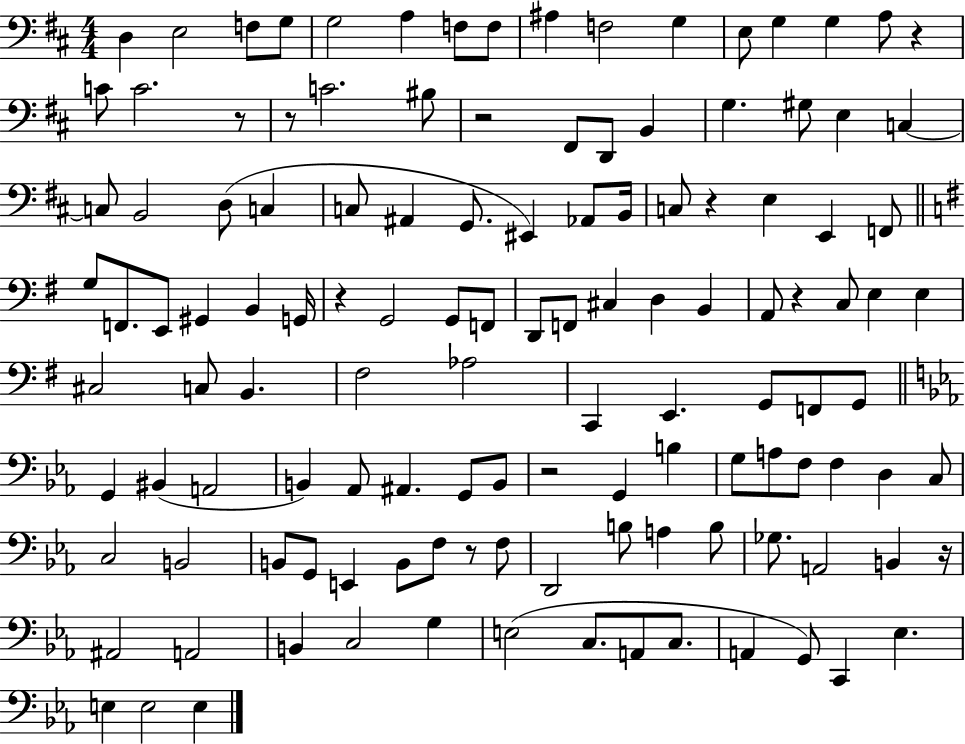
{
  \clef bass
  \numericTimeSignature
  \time 4/4
  \key d \major
  d4 e2 f8 g8 | g2 a4 f8 f8 | ais4 f2 g4 | e8 g4 g4 a8 r4 | \break c'8 c'2. r8 | r8 c'2. bis8 | r2 fis,8 d,8 b,4 | g4. gis8 e4 c4~ | \break c8 b,2 d8( c4 | c8 ais,4 g,8. eis,4) aes,8 b,16 | c8 r4 e4 e,4 f,8 | \bar "||" \break \key g \major g8 f,8. e,8 gis,4 b,4 g,16 | r4 g,2 g,8 f,8 | d,8 f,8 cis4 d4 b,4 | a,8 r4 c8 e4 e4 | \break cis2 c8 b,4. | fis2 aes2 | c,4 e,4. g,8 f,8 g,8 | \bar "||" \break \key ees \major g,4 bis,4( a,2 | b,4) aes,8 ais,4. g,8 b,8 | r2 g,4 b4 | g8 a8 f8 f4 d4 c8 | \break c2 b,2 | b,8 g,8 e,4 b,8 f8 r8 f8 | d,2 b8 a4 b8 | ges8. a,2 b,4 r16 | \break ais,2 a,2 | b,4 c2 g4 | e2( c8. a,8 c8. | a,4 g,8) c,4 ees4. | \break e4 e2 e4 | \bar "|."
}